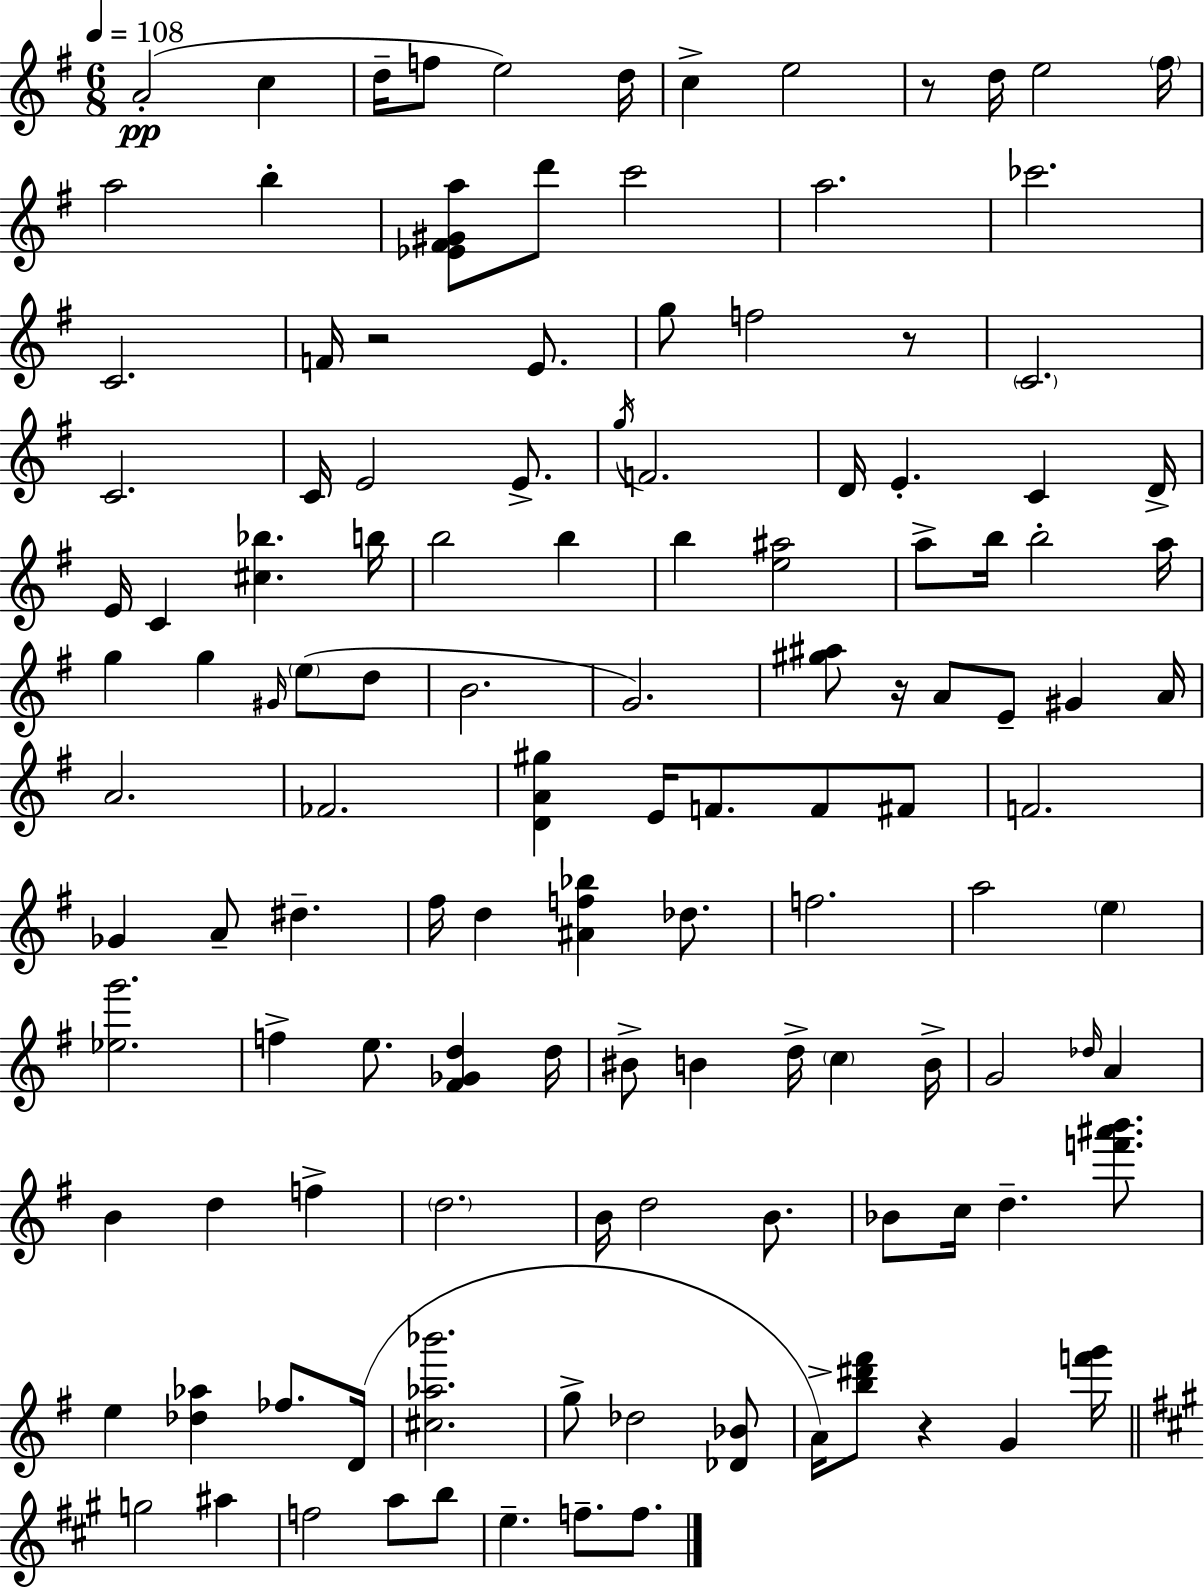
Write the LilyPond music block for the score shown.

{
  \clef treble
  \numericTimeSignature
  \time 6/8
  \key e \minor
  \tempo 4 = 108
  a'2-.(\pp c''4 | d''16-- f''8 e''2) d''16 | c''4-> e''2 | r8 d''16 e''2 \parenthesize fis''16 | \break a''2 b''4-. | <ees' fis' gis' a''>8 d'''8 c'''2 | a''2. | ces'''2. | \break c'2. | f'16 r2 e'8. | g''8 f''2 r8 | \parenthesize c'2. | \break c'2. | c'16 e'2 e'8.-> | \acciaccatura { g''16 } f'2. | d'16 e'4.-. c'4 d'16-> | \break e'16 c'4 <cis'' bes''>4. b''16 | b''2 b''4 | b''4 <e'' ais''>2 | a''8-> b''16 b''2-. a''16 | \break g''4 g''4 \grace { gis'16 }( \parenthesize e''8 d''8 | b'2. | g'2.) | <gis'' ais''>8 r16 a'8 e'8-- gis'4 a'16 | \break a'2. | fes'2. | <d' a' gis''>4 e'16 f'8. f'8 fis'8 | f'2. | \break ges'4 a'8-- dis''4.-- | fis''16 d''4 <ais' f'' bes''>4 des''8. | f''2. | a''2 \parenthesize e''4 | \break <ees'' g'''>2. | f''4-> e''8. <fis' ges' d''>4 d''16 | bis'8-> b'4 d''16-> \parenthesize c''4 b'16-> | g'2 \grace { des''16 } a'4 | \break b'4 d''4 f''4-> | \parenthesize d''2. | b'16 d''2 b'8. | bes'8 c''16 d''4.-- <f''' ais''' b'''>8. | \break e''4 <des'' aes''>4 fes''8. d'16( | <cis'' aes'' bes'''>2. | g''8-> des''2 <des' bes'>8 | a'16->) <b'' dis''' fis'''>8 r4 g'4 <f''' g'''>16 | \break \bar "||" \break \key a \major g''2 ais''4 | f''2 a''8 b''8 | e''4.-- f''8.-- f''8. | \bar "|."
}